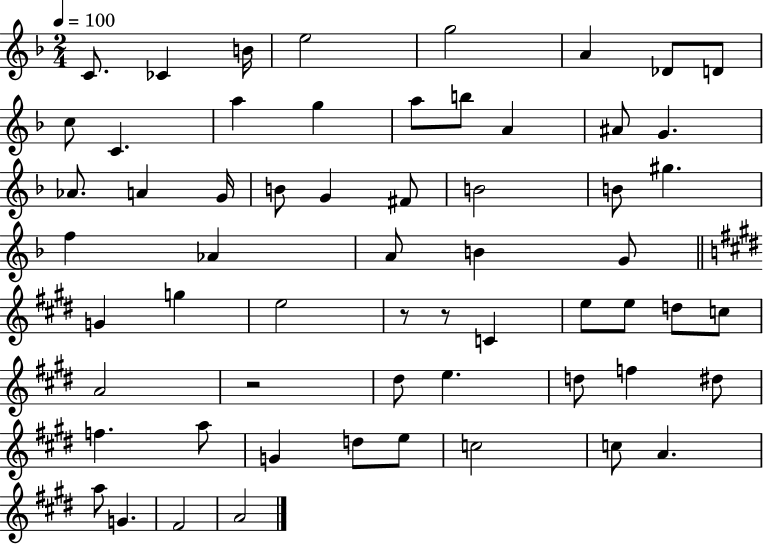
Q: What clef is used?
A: treble